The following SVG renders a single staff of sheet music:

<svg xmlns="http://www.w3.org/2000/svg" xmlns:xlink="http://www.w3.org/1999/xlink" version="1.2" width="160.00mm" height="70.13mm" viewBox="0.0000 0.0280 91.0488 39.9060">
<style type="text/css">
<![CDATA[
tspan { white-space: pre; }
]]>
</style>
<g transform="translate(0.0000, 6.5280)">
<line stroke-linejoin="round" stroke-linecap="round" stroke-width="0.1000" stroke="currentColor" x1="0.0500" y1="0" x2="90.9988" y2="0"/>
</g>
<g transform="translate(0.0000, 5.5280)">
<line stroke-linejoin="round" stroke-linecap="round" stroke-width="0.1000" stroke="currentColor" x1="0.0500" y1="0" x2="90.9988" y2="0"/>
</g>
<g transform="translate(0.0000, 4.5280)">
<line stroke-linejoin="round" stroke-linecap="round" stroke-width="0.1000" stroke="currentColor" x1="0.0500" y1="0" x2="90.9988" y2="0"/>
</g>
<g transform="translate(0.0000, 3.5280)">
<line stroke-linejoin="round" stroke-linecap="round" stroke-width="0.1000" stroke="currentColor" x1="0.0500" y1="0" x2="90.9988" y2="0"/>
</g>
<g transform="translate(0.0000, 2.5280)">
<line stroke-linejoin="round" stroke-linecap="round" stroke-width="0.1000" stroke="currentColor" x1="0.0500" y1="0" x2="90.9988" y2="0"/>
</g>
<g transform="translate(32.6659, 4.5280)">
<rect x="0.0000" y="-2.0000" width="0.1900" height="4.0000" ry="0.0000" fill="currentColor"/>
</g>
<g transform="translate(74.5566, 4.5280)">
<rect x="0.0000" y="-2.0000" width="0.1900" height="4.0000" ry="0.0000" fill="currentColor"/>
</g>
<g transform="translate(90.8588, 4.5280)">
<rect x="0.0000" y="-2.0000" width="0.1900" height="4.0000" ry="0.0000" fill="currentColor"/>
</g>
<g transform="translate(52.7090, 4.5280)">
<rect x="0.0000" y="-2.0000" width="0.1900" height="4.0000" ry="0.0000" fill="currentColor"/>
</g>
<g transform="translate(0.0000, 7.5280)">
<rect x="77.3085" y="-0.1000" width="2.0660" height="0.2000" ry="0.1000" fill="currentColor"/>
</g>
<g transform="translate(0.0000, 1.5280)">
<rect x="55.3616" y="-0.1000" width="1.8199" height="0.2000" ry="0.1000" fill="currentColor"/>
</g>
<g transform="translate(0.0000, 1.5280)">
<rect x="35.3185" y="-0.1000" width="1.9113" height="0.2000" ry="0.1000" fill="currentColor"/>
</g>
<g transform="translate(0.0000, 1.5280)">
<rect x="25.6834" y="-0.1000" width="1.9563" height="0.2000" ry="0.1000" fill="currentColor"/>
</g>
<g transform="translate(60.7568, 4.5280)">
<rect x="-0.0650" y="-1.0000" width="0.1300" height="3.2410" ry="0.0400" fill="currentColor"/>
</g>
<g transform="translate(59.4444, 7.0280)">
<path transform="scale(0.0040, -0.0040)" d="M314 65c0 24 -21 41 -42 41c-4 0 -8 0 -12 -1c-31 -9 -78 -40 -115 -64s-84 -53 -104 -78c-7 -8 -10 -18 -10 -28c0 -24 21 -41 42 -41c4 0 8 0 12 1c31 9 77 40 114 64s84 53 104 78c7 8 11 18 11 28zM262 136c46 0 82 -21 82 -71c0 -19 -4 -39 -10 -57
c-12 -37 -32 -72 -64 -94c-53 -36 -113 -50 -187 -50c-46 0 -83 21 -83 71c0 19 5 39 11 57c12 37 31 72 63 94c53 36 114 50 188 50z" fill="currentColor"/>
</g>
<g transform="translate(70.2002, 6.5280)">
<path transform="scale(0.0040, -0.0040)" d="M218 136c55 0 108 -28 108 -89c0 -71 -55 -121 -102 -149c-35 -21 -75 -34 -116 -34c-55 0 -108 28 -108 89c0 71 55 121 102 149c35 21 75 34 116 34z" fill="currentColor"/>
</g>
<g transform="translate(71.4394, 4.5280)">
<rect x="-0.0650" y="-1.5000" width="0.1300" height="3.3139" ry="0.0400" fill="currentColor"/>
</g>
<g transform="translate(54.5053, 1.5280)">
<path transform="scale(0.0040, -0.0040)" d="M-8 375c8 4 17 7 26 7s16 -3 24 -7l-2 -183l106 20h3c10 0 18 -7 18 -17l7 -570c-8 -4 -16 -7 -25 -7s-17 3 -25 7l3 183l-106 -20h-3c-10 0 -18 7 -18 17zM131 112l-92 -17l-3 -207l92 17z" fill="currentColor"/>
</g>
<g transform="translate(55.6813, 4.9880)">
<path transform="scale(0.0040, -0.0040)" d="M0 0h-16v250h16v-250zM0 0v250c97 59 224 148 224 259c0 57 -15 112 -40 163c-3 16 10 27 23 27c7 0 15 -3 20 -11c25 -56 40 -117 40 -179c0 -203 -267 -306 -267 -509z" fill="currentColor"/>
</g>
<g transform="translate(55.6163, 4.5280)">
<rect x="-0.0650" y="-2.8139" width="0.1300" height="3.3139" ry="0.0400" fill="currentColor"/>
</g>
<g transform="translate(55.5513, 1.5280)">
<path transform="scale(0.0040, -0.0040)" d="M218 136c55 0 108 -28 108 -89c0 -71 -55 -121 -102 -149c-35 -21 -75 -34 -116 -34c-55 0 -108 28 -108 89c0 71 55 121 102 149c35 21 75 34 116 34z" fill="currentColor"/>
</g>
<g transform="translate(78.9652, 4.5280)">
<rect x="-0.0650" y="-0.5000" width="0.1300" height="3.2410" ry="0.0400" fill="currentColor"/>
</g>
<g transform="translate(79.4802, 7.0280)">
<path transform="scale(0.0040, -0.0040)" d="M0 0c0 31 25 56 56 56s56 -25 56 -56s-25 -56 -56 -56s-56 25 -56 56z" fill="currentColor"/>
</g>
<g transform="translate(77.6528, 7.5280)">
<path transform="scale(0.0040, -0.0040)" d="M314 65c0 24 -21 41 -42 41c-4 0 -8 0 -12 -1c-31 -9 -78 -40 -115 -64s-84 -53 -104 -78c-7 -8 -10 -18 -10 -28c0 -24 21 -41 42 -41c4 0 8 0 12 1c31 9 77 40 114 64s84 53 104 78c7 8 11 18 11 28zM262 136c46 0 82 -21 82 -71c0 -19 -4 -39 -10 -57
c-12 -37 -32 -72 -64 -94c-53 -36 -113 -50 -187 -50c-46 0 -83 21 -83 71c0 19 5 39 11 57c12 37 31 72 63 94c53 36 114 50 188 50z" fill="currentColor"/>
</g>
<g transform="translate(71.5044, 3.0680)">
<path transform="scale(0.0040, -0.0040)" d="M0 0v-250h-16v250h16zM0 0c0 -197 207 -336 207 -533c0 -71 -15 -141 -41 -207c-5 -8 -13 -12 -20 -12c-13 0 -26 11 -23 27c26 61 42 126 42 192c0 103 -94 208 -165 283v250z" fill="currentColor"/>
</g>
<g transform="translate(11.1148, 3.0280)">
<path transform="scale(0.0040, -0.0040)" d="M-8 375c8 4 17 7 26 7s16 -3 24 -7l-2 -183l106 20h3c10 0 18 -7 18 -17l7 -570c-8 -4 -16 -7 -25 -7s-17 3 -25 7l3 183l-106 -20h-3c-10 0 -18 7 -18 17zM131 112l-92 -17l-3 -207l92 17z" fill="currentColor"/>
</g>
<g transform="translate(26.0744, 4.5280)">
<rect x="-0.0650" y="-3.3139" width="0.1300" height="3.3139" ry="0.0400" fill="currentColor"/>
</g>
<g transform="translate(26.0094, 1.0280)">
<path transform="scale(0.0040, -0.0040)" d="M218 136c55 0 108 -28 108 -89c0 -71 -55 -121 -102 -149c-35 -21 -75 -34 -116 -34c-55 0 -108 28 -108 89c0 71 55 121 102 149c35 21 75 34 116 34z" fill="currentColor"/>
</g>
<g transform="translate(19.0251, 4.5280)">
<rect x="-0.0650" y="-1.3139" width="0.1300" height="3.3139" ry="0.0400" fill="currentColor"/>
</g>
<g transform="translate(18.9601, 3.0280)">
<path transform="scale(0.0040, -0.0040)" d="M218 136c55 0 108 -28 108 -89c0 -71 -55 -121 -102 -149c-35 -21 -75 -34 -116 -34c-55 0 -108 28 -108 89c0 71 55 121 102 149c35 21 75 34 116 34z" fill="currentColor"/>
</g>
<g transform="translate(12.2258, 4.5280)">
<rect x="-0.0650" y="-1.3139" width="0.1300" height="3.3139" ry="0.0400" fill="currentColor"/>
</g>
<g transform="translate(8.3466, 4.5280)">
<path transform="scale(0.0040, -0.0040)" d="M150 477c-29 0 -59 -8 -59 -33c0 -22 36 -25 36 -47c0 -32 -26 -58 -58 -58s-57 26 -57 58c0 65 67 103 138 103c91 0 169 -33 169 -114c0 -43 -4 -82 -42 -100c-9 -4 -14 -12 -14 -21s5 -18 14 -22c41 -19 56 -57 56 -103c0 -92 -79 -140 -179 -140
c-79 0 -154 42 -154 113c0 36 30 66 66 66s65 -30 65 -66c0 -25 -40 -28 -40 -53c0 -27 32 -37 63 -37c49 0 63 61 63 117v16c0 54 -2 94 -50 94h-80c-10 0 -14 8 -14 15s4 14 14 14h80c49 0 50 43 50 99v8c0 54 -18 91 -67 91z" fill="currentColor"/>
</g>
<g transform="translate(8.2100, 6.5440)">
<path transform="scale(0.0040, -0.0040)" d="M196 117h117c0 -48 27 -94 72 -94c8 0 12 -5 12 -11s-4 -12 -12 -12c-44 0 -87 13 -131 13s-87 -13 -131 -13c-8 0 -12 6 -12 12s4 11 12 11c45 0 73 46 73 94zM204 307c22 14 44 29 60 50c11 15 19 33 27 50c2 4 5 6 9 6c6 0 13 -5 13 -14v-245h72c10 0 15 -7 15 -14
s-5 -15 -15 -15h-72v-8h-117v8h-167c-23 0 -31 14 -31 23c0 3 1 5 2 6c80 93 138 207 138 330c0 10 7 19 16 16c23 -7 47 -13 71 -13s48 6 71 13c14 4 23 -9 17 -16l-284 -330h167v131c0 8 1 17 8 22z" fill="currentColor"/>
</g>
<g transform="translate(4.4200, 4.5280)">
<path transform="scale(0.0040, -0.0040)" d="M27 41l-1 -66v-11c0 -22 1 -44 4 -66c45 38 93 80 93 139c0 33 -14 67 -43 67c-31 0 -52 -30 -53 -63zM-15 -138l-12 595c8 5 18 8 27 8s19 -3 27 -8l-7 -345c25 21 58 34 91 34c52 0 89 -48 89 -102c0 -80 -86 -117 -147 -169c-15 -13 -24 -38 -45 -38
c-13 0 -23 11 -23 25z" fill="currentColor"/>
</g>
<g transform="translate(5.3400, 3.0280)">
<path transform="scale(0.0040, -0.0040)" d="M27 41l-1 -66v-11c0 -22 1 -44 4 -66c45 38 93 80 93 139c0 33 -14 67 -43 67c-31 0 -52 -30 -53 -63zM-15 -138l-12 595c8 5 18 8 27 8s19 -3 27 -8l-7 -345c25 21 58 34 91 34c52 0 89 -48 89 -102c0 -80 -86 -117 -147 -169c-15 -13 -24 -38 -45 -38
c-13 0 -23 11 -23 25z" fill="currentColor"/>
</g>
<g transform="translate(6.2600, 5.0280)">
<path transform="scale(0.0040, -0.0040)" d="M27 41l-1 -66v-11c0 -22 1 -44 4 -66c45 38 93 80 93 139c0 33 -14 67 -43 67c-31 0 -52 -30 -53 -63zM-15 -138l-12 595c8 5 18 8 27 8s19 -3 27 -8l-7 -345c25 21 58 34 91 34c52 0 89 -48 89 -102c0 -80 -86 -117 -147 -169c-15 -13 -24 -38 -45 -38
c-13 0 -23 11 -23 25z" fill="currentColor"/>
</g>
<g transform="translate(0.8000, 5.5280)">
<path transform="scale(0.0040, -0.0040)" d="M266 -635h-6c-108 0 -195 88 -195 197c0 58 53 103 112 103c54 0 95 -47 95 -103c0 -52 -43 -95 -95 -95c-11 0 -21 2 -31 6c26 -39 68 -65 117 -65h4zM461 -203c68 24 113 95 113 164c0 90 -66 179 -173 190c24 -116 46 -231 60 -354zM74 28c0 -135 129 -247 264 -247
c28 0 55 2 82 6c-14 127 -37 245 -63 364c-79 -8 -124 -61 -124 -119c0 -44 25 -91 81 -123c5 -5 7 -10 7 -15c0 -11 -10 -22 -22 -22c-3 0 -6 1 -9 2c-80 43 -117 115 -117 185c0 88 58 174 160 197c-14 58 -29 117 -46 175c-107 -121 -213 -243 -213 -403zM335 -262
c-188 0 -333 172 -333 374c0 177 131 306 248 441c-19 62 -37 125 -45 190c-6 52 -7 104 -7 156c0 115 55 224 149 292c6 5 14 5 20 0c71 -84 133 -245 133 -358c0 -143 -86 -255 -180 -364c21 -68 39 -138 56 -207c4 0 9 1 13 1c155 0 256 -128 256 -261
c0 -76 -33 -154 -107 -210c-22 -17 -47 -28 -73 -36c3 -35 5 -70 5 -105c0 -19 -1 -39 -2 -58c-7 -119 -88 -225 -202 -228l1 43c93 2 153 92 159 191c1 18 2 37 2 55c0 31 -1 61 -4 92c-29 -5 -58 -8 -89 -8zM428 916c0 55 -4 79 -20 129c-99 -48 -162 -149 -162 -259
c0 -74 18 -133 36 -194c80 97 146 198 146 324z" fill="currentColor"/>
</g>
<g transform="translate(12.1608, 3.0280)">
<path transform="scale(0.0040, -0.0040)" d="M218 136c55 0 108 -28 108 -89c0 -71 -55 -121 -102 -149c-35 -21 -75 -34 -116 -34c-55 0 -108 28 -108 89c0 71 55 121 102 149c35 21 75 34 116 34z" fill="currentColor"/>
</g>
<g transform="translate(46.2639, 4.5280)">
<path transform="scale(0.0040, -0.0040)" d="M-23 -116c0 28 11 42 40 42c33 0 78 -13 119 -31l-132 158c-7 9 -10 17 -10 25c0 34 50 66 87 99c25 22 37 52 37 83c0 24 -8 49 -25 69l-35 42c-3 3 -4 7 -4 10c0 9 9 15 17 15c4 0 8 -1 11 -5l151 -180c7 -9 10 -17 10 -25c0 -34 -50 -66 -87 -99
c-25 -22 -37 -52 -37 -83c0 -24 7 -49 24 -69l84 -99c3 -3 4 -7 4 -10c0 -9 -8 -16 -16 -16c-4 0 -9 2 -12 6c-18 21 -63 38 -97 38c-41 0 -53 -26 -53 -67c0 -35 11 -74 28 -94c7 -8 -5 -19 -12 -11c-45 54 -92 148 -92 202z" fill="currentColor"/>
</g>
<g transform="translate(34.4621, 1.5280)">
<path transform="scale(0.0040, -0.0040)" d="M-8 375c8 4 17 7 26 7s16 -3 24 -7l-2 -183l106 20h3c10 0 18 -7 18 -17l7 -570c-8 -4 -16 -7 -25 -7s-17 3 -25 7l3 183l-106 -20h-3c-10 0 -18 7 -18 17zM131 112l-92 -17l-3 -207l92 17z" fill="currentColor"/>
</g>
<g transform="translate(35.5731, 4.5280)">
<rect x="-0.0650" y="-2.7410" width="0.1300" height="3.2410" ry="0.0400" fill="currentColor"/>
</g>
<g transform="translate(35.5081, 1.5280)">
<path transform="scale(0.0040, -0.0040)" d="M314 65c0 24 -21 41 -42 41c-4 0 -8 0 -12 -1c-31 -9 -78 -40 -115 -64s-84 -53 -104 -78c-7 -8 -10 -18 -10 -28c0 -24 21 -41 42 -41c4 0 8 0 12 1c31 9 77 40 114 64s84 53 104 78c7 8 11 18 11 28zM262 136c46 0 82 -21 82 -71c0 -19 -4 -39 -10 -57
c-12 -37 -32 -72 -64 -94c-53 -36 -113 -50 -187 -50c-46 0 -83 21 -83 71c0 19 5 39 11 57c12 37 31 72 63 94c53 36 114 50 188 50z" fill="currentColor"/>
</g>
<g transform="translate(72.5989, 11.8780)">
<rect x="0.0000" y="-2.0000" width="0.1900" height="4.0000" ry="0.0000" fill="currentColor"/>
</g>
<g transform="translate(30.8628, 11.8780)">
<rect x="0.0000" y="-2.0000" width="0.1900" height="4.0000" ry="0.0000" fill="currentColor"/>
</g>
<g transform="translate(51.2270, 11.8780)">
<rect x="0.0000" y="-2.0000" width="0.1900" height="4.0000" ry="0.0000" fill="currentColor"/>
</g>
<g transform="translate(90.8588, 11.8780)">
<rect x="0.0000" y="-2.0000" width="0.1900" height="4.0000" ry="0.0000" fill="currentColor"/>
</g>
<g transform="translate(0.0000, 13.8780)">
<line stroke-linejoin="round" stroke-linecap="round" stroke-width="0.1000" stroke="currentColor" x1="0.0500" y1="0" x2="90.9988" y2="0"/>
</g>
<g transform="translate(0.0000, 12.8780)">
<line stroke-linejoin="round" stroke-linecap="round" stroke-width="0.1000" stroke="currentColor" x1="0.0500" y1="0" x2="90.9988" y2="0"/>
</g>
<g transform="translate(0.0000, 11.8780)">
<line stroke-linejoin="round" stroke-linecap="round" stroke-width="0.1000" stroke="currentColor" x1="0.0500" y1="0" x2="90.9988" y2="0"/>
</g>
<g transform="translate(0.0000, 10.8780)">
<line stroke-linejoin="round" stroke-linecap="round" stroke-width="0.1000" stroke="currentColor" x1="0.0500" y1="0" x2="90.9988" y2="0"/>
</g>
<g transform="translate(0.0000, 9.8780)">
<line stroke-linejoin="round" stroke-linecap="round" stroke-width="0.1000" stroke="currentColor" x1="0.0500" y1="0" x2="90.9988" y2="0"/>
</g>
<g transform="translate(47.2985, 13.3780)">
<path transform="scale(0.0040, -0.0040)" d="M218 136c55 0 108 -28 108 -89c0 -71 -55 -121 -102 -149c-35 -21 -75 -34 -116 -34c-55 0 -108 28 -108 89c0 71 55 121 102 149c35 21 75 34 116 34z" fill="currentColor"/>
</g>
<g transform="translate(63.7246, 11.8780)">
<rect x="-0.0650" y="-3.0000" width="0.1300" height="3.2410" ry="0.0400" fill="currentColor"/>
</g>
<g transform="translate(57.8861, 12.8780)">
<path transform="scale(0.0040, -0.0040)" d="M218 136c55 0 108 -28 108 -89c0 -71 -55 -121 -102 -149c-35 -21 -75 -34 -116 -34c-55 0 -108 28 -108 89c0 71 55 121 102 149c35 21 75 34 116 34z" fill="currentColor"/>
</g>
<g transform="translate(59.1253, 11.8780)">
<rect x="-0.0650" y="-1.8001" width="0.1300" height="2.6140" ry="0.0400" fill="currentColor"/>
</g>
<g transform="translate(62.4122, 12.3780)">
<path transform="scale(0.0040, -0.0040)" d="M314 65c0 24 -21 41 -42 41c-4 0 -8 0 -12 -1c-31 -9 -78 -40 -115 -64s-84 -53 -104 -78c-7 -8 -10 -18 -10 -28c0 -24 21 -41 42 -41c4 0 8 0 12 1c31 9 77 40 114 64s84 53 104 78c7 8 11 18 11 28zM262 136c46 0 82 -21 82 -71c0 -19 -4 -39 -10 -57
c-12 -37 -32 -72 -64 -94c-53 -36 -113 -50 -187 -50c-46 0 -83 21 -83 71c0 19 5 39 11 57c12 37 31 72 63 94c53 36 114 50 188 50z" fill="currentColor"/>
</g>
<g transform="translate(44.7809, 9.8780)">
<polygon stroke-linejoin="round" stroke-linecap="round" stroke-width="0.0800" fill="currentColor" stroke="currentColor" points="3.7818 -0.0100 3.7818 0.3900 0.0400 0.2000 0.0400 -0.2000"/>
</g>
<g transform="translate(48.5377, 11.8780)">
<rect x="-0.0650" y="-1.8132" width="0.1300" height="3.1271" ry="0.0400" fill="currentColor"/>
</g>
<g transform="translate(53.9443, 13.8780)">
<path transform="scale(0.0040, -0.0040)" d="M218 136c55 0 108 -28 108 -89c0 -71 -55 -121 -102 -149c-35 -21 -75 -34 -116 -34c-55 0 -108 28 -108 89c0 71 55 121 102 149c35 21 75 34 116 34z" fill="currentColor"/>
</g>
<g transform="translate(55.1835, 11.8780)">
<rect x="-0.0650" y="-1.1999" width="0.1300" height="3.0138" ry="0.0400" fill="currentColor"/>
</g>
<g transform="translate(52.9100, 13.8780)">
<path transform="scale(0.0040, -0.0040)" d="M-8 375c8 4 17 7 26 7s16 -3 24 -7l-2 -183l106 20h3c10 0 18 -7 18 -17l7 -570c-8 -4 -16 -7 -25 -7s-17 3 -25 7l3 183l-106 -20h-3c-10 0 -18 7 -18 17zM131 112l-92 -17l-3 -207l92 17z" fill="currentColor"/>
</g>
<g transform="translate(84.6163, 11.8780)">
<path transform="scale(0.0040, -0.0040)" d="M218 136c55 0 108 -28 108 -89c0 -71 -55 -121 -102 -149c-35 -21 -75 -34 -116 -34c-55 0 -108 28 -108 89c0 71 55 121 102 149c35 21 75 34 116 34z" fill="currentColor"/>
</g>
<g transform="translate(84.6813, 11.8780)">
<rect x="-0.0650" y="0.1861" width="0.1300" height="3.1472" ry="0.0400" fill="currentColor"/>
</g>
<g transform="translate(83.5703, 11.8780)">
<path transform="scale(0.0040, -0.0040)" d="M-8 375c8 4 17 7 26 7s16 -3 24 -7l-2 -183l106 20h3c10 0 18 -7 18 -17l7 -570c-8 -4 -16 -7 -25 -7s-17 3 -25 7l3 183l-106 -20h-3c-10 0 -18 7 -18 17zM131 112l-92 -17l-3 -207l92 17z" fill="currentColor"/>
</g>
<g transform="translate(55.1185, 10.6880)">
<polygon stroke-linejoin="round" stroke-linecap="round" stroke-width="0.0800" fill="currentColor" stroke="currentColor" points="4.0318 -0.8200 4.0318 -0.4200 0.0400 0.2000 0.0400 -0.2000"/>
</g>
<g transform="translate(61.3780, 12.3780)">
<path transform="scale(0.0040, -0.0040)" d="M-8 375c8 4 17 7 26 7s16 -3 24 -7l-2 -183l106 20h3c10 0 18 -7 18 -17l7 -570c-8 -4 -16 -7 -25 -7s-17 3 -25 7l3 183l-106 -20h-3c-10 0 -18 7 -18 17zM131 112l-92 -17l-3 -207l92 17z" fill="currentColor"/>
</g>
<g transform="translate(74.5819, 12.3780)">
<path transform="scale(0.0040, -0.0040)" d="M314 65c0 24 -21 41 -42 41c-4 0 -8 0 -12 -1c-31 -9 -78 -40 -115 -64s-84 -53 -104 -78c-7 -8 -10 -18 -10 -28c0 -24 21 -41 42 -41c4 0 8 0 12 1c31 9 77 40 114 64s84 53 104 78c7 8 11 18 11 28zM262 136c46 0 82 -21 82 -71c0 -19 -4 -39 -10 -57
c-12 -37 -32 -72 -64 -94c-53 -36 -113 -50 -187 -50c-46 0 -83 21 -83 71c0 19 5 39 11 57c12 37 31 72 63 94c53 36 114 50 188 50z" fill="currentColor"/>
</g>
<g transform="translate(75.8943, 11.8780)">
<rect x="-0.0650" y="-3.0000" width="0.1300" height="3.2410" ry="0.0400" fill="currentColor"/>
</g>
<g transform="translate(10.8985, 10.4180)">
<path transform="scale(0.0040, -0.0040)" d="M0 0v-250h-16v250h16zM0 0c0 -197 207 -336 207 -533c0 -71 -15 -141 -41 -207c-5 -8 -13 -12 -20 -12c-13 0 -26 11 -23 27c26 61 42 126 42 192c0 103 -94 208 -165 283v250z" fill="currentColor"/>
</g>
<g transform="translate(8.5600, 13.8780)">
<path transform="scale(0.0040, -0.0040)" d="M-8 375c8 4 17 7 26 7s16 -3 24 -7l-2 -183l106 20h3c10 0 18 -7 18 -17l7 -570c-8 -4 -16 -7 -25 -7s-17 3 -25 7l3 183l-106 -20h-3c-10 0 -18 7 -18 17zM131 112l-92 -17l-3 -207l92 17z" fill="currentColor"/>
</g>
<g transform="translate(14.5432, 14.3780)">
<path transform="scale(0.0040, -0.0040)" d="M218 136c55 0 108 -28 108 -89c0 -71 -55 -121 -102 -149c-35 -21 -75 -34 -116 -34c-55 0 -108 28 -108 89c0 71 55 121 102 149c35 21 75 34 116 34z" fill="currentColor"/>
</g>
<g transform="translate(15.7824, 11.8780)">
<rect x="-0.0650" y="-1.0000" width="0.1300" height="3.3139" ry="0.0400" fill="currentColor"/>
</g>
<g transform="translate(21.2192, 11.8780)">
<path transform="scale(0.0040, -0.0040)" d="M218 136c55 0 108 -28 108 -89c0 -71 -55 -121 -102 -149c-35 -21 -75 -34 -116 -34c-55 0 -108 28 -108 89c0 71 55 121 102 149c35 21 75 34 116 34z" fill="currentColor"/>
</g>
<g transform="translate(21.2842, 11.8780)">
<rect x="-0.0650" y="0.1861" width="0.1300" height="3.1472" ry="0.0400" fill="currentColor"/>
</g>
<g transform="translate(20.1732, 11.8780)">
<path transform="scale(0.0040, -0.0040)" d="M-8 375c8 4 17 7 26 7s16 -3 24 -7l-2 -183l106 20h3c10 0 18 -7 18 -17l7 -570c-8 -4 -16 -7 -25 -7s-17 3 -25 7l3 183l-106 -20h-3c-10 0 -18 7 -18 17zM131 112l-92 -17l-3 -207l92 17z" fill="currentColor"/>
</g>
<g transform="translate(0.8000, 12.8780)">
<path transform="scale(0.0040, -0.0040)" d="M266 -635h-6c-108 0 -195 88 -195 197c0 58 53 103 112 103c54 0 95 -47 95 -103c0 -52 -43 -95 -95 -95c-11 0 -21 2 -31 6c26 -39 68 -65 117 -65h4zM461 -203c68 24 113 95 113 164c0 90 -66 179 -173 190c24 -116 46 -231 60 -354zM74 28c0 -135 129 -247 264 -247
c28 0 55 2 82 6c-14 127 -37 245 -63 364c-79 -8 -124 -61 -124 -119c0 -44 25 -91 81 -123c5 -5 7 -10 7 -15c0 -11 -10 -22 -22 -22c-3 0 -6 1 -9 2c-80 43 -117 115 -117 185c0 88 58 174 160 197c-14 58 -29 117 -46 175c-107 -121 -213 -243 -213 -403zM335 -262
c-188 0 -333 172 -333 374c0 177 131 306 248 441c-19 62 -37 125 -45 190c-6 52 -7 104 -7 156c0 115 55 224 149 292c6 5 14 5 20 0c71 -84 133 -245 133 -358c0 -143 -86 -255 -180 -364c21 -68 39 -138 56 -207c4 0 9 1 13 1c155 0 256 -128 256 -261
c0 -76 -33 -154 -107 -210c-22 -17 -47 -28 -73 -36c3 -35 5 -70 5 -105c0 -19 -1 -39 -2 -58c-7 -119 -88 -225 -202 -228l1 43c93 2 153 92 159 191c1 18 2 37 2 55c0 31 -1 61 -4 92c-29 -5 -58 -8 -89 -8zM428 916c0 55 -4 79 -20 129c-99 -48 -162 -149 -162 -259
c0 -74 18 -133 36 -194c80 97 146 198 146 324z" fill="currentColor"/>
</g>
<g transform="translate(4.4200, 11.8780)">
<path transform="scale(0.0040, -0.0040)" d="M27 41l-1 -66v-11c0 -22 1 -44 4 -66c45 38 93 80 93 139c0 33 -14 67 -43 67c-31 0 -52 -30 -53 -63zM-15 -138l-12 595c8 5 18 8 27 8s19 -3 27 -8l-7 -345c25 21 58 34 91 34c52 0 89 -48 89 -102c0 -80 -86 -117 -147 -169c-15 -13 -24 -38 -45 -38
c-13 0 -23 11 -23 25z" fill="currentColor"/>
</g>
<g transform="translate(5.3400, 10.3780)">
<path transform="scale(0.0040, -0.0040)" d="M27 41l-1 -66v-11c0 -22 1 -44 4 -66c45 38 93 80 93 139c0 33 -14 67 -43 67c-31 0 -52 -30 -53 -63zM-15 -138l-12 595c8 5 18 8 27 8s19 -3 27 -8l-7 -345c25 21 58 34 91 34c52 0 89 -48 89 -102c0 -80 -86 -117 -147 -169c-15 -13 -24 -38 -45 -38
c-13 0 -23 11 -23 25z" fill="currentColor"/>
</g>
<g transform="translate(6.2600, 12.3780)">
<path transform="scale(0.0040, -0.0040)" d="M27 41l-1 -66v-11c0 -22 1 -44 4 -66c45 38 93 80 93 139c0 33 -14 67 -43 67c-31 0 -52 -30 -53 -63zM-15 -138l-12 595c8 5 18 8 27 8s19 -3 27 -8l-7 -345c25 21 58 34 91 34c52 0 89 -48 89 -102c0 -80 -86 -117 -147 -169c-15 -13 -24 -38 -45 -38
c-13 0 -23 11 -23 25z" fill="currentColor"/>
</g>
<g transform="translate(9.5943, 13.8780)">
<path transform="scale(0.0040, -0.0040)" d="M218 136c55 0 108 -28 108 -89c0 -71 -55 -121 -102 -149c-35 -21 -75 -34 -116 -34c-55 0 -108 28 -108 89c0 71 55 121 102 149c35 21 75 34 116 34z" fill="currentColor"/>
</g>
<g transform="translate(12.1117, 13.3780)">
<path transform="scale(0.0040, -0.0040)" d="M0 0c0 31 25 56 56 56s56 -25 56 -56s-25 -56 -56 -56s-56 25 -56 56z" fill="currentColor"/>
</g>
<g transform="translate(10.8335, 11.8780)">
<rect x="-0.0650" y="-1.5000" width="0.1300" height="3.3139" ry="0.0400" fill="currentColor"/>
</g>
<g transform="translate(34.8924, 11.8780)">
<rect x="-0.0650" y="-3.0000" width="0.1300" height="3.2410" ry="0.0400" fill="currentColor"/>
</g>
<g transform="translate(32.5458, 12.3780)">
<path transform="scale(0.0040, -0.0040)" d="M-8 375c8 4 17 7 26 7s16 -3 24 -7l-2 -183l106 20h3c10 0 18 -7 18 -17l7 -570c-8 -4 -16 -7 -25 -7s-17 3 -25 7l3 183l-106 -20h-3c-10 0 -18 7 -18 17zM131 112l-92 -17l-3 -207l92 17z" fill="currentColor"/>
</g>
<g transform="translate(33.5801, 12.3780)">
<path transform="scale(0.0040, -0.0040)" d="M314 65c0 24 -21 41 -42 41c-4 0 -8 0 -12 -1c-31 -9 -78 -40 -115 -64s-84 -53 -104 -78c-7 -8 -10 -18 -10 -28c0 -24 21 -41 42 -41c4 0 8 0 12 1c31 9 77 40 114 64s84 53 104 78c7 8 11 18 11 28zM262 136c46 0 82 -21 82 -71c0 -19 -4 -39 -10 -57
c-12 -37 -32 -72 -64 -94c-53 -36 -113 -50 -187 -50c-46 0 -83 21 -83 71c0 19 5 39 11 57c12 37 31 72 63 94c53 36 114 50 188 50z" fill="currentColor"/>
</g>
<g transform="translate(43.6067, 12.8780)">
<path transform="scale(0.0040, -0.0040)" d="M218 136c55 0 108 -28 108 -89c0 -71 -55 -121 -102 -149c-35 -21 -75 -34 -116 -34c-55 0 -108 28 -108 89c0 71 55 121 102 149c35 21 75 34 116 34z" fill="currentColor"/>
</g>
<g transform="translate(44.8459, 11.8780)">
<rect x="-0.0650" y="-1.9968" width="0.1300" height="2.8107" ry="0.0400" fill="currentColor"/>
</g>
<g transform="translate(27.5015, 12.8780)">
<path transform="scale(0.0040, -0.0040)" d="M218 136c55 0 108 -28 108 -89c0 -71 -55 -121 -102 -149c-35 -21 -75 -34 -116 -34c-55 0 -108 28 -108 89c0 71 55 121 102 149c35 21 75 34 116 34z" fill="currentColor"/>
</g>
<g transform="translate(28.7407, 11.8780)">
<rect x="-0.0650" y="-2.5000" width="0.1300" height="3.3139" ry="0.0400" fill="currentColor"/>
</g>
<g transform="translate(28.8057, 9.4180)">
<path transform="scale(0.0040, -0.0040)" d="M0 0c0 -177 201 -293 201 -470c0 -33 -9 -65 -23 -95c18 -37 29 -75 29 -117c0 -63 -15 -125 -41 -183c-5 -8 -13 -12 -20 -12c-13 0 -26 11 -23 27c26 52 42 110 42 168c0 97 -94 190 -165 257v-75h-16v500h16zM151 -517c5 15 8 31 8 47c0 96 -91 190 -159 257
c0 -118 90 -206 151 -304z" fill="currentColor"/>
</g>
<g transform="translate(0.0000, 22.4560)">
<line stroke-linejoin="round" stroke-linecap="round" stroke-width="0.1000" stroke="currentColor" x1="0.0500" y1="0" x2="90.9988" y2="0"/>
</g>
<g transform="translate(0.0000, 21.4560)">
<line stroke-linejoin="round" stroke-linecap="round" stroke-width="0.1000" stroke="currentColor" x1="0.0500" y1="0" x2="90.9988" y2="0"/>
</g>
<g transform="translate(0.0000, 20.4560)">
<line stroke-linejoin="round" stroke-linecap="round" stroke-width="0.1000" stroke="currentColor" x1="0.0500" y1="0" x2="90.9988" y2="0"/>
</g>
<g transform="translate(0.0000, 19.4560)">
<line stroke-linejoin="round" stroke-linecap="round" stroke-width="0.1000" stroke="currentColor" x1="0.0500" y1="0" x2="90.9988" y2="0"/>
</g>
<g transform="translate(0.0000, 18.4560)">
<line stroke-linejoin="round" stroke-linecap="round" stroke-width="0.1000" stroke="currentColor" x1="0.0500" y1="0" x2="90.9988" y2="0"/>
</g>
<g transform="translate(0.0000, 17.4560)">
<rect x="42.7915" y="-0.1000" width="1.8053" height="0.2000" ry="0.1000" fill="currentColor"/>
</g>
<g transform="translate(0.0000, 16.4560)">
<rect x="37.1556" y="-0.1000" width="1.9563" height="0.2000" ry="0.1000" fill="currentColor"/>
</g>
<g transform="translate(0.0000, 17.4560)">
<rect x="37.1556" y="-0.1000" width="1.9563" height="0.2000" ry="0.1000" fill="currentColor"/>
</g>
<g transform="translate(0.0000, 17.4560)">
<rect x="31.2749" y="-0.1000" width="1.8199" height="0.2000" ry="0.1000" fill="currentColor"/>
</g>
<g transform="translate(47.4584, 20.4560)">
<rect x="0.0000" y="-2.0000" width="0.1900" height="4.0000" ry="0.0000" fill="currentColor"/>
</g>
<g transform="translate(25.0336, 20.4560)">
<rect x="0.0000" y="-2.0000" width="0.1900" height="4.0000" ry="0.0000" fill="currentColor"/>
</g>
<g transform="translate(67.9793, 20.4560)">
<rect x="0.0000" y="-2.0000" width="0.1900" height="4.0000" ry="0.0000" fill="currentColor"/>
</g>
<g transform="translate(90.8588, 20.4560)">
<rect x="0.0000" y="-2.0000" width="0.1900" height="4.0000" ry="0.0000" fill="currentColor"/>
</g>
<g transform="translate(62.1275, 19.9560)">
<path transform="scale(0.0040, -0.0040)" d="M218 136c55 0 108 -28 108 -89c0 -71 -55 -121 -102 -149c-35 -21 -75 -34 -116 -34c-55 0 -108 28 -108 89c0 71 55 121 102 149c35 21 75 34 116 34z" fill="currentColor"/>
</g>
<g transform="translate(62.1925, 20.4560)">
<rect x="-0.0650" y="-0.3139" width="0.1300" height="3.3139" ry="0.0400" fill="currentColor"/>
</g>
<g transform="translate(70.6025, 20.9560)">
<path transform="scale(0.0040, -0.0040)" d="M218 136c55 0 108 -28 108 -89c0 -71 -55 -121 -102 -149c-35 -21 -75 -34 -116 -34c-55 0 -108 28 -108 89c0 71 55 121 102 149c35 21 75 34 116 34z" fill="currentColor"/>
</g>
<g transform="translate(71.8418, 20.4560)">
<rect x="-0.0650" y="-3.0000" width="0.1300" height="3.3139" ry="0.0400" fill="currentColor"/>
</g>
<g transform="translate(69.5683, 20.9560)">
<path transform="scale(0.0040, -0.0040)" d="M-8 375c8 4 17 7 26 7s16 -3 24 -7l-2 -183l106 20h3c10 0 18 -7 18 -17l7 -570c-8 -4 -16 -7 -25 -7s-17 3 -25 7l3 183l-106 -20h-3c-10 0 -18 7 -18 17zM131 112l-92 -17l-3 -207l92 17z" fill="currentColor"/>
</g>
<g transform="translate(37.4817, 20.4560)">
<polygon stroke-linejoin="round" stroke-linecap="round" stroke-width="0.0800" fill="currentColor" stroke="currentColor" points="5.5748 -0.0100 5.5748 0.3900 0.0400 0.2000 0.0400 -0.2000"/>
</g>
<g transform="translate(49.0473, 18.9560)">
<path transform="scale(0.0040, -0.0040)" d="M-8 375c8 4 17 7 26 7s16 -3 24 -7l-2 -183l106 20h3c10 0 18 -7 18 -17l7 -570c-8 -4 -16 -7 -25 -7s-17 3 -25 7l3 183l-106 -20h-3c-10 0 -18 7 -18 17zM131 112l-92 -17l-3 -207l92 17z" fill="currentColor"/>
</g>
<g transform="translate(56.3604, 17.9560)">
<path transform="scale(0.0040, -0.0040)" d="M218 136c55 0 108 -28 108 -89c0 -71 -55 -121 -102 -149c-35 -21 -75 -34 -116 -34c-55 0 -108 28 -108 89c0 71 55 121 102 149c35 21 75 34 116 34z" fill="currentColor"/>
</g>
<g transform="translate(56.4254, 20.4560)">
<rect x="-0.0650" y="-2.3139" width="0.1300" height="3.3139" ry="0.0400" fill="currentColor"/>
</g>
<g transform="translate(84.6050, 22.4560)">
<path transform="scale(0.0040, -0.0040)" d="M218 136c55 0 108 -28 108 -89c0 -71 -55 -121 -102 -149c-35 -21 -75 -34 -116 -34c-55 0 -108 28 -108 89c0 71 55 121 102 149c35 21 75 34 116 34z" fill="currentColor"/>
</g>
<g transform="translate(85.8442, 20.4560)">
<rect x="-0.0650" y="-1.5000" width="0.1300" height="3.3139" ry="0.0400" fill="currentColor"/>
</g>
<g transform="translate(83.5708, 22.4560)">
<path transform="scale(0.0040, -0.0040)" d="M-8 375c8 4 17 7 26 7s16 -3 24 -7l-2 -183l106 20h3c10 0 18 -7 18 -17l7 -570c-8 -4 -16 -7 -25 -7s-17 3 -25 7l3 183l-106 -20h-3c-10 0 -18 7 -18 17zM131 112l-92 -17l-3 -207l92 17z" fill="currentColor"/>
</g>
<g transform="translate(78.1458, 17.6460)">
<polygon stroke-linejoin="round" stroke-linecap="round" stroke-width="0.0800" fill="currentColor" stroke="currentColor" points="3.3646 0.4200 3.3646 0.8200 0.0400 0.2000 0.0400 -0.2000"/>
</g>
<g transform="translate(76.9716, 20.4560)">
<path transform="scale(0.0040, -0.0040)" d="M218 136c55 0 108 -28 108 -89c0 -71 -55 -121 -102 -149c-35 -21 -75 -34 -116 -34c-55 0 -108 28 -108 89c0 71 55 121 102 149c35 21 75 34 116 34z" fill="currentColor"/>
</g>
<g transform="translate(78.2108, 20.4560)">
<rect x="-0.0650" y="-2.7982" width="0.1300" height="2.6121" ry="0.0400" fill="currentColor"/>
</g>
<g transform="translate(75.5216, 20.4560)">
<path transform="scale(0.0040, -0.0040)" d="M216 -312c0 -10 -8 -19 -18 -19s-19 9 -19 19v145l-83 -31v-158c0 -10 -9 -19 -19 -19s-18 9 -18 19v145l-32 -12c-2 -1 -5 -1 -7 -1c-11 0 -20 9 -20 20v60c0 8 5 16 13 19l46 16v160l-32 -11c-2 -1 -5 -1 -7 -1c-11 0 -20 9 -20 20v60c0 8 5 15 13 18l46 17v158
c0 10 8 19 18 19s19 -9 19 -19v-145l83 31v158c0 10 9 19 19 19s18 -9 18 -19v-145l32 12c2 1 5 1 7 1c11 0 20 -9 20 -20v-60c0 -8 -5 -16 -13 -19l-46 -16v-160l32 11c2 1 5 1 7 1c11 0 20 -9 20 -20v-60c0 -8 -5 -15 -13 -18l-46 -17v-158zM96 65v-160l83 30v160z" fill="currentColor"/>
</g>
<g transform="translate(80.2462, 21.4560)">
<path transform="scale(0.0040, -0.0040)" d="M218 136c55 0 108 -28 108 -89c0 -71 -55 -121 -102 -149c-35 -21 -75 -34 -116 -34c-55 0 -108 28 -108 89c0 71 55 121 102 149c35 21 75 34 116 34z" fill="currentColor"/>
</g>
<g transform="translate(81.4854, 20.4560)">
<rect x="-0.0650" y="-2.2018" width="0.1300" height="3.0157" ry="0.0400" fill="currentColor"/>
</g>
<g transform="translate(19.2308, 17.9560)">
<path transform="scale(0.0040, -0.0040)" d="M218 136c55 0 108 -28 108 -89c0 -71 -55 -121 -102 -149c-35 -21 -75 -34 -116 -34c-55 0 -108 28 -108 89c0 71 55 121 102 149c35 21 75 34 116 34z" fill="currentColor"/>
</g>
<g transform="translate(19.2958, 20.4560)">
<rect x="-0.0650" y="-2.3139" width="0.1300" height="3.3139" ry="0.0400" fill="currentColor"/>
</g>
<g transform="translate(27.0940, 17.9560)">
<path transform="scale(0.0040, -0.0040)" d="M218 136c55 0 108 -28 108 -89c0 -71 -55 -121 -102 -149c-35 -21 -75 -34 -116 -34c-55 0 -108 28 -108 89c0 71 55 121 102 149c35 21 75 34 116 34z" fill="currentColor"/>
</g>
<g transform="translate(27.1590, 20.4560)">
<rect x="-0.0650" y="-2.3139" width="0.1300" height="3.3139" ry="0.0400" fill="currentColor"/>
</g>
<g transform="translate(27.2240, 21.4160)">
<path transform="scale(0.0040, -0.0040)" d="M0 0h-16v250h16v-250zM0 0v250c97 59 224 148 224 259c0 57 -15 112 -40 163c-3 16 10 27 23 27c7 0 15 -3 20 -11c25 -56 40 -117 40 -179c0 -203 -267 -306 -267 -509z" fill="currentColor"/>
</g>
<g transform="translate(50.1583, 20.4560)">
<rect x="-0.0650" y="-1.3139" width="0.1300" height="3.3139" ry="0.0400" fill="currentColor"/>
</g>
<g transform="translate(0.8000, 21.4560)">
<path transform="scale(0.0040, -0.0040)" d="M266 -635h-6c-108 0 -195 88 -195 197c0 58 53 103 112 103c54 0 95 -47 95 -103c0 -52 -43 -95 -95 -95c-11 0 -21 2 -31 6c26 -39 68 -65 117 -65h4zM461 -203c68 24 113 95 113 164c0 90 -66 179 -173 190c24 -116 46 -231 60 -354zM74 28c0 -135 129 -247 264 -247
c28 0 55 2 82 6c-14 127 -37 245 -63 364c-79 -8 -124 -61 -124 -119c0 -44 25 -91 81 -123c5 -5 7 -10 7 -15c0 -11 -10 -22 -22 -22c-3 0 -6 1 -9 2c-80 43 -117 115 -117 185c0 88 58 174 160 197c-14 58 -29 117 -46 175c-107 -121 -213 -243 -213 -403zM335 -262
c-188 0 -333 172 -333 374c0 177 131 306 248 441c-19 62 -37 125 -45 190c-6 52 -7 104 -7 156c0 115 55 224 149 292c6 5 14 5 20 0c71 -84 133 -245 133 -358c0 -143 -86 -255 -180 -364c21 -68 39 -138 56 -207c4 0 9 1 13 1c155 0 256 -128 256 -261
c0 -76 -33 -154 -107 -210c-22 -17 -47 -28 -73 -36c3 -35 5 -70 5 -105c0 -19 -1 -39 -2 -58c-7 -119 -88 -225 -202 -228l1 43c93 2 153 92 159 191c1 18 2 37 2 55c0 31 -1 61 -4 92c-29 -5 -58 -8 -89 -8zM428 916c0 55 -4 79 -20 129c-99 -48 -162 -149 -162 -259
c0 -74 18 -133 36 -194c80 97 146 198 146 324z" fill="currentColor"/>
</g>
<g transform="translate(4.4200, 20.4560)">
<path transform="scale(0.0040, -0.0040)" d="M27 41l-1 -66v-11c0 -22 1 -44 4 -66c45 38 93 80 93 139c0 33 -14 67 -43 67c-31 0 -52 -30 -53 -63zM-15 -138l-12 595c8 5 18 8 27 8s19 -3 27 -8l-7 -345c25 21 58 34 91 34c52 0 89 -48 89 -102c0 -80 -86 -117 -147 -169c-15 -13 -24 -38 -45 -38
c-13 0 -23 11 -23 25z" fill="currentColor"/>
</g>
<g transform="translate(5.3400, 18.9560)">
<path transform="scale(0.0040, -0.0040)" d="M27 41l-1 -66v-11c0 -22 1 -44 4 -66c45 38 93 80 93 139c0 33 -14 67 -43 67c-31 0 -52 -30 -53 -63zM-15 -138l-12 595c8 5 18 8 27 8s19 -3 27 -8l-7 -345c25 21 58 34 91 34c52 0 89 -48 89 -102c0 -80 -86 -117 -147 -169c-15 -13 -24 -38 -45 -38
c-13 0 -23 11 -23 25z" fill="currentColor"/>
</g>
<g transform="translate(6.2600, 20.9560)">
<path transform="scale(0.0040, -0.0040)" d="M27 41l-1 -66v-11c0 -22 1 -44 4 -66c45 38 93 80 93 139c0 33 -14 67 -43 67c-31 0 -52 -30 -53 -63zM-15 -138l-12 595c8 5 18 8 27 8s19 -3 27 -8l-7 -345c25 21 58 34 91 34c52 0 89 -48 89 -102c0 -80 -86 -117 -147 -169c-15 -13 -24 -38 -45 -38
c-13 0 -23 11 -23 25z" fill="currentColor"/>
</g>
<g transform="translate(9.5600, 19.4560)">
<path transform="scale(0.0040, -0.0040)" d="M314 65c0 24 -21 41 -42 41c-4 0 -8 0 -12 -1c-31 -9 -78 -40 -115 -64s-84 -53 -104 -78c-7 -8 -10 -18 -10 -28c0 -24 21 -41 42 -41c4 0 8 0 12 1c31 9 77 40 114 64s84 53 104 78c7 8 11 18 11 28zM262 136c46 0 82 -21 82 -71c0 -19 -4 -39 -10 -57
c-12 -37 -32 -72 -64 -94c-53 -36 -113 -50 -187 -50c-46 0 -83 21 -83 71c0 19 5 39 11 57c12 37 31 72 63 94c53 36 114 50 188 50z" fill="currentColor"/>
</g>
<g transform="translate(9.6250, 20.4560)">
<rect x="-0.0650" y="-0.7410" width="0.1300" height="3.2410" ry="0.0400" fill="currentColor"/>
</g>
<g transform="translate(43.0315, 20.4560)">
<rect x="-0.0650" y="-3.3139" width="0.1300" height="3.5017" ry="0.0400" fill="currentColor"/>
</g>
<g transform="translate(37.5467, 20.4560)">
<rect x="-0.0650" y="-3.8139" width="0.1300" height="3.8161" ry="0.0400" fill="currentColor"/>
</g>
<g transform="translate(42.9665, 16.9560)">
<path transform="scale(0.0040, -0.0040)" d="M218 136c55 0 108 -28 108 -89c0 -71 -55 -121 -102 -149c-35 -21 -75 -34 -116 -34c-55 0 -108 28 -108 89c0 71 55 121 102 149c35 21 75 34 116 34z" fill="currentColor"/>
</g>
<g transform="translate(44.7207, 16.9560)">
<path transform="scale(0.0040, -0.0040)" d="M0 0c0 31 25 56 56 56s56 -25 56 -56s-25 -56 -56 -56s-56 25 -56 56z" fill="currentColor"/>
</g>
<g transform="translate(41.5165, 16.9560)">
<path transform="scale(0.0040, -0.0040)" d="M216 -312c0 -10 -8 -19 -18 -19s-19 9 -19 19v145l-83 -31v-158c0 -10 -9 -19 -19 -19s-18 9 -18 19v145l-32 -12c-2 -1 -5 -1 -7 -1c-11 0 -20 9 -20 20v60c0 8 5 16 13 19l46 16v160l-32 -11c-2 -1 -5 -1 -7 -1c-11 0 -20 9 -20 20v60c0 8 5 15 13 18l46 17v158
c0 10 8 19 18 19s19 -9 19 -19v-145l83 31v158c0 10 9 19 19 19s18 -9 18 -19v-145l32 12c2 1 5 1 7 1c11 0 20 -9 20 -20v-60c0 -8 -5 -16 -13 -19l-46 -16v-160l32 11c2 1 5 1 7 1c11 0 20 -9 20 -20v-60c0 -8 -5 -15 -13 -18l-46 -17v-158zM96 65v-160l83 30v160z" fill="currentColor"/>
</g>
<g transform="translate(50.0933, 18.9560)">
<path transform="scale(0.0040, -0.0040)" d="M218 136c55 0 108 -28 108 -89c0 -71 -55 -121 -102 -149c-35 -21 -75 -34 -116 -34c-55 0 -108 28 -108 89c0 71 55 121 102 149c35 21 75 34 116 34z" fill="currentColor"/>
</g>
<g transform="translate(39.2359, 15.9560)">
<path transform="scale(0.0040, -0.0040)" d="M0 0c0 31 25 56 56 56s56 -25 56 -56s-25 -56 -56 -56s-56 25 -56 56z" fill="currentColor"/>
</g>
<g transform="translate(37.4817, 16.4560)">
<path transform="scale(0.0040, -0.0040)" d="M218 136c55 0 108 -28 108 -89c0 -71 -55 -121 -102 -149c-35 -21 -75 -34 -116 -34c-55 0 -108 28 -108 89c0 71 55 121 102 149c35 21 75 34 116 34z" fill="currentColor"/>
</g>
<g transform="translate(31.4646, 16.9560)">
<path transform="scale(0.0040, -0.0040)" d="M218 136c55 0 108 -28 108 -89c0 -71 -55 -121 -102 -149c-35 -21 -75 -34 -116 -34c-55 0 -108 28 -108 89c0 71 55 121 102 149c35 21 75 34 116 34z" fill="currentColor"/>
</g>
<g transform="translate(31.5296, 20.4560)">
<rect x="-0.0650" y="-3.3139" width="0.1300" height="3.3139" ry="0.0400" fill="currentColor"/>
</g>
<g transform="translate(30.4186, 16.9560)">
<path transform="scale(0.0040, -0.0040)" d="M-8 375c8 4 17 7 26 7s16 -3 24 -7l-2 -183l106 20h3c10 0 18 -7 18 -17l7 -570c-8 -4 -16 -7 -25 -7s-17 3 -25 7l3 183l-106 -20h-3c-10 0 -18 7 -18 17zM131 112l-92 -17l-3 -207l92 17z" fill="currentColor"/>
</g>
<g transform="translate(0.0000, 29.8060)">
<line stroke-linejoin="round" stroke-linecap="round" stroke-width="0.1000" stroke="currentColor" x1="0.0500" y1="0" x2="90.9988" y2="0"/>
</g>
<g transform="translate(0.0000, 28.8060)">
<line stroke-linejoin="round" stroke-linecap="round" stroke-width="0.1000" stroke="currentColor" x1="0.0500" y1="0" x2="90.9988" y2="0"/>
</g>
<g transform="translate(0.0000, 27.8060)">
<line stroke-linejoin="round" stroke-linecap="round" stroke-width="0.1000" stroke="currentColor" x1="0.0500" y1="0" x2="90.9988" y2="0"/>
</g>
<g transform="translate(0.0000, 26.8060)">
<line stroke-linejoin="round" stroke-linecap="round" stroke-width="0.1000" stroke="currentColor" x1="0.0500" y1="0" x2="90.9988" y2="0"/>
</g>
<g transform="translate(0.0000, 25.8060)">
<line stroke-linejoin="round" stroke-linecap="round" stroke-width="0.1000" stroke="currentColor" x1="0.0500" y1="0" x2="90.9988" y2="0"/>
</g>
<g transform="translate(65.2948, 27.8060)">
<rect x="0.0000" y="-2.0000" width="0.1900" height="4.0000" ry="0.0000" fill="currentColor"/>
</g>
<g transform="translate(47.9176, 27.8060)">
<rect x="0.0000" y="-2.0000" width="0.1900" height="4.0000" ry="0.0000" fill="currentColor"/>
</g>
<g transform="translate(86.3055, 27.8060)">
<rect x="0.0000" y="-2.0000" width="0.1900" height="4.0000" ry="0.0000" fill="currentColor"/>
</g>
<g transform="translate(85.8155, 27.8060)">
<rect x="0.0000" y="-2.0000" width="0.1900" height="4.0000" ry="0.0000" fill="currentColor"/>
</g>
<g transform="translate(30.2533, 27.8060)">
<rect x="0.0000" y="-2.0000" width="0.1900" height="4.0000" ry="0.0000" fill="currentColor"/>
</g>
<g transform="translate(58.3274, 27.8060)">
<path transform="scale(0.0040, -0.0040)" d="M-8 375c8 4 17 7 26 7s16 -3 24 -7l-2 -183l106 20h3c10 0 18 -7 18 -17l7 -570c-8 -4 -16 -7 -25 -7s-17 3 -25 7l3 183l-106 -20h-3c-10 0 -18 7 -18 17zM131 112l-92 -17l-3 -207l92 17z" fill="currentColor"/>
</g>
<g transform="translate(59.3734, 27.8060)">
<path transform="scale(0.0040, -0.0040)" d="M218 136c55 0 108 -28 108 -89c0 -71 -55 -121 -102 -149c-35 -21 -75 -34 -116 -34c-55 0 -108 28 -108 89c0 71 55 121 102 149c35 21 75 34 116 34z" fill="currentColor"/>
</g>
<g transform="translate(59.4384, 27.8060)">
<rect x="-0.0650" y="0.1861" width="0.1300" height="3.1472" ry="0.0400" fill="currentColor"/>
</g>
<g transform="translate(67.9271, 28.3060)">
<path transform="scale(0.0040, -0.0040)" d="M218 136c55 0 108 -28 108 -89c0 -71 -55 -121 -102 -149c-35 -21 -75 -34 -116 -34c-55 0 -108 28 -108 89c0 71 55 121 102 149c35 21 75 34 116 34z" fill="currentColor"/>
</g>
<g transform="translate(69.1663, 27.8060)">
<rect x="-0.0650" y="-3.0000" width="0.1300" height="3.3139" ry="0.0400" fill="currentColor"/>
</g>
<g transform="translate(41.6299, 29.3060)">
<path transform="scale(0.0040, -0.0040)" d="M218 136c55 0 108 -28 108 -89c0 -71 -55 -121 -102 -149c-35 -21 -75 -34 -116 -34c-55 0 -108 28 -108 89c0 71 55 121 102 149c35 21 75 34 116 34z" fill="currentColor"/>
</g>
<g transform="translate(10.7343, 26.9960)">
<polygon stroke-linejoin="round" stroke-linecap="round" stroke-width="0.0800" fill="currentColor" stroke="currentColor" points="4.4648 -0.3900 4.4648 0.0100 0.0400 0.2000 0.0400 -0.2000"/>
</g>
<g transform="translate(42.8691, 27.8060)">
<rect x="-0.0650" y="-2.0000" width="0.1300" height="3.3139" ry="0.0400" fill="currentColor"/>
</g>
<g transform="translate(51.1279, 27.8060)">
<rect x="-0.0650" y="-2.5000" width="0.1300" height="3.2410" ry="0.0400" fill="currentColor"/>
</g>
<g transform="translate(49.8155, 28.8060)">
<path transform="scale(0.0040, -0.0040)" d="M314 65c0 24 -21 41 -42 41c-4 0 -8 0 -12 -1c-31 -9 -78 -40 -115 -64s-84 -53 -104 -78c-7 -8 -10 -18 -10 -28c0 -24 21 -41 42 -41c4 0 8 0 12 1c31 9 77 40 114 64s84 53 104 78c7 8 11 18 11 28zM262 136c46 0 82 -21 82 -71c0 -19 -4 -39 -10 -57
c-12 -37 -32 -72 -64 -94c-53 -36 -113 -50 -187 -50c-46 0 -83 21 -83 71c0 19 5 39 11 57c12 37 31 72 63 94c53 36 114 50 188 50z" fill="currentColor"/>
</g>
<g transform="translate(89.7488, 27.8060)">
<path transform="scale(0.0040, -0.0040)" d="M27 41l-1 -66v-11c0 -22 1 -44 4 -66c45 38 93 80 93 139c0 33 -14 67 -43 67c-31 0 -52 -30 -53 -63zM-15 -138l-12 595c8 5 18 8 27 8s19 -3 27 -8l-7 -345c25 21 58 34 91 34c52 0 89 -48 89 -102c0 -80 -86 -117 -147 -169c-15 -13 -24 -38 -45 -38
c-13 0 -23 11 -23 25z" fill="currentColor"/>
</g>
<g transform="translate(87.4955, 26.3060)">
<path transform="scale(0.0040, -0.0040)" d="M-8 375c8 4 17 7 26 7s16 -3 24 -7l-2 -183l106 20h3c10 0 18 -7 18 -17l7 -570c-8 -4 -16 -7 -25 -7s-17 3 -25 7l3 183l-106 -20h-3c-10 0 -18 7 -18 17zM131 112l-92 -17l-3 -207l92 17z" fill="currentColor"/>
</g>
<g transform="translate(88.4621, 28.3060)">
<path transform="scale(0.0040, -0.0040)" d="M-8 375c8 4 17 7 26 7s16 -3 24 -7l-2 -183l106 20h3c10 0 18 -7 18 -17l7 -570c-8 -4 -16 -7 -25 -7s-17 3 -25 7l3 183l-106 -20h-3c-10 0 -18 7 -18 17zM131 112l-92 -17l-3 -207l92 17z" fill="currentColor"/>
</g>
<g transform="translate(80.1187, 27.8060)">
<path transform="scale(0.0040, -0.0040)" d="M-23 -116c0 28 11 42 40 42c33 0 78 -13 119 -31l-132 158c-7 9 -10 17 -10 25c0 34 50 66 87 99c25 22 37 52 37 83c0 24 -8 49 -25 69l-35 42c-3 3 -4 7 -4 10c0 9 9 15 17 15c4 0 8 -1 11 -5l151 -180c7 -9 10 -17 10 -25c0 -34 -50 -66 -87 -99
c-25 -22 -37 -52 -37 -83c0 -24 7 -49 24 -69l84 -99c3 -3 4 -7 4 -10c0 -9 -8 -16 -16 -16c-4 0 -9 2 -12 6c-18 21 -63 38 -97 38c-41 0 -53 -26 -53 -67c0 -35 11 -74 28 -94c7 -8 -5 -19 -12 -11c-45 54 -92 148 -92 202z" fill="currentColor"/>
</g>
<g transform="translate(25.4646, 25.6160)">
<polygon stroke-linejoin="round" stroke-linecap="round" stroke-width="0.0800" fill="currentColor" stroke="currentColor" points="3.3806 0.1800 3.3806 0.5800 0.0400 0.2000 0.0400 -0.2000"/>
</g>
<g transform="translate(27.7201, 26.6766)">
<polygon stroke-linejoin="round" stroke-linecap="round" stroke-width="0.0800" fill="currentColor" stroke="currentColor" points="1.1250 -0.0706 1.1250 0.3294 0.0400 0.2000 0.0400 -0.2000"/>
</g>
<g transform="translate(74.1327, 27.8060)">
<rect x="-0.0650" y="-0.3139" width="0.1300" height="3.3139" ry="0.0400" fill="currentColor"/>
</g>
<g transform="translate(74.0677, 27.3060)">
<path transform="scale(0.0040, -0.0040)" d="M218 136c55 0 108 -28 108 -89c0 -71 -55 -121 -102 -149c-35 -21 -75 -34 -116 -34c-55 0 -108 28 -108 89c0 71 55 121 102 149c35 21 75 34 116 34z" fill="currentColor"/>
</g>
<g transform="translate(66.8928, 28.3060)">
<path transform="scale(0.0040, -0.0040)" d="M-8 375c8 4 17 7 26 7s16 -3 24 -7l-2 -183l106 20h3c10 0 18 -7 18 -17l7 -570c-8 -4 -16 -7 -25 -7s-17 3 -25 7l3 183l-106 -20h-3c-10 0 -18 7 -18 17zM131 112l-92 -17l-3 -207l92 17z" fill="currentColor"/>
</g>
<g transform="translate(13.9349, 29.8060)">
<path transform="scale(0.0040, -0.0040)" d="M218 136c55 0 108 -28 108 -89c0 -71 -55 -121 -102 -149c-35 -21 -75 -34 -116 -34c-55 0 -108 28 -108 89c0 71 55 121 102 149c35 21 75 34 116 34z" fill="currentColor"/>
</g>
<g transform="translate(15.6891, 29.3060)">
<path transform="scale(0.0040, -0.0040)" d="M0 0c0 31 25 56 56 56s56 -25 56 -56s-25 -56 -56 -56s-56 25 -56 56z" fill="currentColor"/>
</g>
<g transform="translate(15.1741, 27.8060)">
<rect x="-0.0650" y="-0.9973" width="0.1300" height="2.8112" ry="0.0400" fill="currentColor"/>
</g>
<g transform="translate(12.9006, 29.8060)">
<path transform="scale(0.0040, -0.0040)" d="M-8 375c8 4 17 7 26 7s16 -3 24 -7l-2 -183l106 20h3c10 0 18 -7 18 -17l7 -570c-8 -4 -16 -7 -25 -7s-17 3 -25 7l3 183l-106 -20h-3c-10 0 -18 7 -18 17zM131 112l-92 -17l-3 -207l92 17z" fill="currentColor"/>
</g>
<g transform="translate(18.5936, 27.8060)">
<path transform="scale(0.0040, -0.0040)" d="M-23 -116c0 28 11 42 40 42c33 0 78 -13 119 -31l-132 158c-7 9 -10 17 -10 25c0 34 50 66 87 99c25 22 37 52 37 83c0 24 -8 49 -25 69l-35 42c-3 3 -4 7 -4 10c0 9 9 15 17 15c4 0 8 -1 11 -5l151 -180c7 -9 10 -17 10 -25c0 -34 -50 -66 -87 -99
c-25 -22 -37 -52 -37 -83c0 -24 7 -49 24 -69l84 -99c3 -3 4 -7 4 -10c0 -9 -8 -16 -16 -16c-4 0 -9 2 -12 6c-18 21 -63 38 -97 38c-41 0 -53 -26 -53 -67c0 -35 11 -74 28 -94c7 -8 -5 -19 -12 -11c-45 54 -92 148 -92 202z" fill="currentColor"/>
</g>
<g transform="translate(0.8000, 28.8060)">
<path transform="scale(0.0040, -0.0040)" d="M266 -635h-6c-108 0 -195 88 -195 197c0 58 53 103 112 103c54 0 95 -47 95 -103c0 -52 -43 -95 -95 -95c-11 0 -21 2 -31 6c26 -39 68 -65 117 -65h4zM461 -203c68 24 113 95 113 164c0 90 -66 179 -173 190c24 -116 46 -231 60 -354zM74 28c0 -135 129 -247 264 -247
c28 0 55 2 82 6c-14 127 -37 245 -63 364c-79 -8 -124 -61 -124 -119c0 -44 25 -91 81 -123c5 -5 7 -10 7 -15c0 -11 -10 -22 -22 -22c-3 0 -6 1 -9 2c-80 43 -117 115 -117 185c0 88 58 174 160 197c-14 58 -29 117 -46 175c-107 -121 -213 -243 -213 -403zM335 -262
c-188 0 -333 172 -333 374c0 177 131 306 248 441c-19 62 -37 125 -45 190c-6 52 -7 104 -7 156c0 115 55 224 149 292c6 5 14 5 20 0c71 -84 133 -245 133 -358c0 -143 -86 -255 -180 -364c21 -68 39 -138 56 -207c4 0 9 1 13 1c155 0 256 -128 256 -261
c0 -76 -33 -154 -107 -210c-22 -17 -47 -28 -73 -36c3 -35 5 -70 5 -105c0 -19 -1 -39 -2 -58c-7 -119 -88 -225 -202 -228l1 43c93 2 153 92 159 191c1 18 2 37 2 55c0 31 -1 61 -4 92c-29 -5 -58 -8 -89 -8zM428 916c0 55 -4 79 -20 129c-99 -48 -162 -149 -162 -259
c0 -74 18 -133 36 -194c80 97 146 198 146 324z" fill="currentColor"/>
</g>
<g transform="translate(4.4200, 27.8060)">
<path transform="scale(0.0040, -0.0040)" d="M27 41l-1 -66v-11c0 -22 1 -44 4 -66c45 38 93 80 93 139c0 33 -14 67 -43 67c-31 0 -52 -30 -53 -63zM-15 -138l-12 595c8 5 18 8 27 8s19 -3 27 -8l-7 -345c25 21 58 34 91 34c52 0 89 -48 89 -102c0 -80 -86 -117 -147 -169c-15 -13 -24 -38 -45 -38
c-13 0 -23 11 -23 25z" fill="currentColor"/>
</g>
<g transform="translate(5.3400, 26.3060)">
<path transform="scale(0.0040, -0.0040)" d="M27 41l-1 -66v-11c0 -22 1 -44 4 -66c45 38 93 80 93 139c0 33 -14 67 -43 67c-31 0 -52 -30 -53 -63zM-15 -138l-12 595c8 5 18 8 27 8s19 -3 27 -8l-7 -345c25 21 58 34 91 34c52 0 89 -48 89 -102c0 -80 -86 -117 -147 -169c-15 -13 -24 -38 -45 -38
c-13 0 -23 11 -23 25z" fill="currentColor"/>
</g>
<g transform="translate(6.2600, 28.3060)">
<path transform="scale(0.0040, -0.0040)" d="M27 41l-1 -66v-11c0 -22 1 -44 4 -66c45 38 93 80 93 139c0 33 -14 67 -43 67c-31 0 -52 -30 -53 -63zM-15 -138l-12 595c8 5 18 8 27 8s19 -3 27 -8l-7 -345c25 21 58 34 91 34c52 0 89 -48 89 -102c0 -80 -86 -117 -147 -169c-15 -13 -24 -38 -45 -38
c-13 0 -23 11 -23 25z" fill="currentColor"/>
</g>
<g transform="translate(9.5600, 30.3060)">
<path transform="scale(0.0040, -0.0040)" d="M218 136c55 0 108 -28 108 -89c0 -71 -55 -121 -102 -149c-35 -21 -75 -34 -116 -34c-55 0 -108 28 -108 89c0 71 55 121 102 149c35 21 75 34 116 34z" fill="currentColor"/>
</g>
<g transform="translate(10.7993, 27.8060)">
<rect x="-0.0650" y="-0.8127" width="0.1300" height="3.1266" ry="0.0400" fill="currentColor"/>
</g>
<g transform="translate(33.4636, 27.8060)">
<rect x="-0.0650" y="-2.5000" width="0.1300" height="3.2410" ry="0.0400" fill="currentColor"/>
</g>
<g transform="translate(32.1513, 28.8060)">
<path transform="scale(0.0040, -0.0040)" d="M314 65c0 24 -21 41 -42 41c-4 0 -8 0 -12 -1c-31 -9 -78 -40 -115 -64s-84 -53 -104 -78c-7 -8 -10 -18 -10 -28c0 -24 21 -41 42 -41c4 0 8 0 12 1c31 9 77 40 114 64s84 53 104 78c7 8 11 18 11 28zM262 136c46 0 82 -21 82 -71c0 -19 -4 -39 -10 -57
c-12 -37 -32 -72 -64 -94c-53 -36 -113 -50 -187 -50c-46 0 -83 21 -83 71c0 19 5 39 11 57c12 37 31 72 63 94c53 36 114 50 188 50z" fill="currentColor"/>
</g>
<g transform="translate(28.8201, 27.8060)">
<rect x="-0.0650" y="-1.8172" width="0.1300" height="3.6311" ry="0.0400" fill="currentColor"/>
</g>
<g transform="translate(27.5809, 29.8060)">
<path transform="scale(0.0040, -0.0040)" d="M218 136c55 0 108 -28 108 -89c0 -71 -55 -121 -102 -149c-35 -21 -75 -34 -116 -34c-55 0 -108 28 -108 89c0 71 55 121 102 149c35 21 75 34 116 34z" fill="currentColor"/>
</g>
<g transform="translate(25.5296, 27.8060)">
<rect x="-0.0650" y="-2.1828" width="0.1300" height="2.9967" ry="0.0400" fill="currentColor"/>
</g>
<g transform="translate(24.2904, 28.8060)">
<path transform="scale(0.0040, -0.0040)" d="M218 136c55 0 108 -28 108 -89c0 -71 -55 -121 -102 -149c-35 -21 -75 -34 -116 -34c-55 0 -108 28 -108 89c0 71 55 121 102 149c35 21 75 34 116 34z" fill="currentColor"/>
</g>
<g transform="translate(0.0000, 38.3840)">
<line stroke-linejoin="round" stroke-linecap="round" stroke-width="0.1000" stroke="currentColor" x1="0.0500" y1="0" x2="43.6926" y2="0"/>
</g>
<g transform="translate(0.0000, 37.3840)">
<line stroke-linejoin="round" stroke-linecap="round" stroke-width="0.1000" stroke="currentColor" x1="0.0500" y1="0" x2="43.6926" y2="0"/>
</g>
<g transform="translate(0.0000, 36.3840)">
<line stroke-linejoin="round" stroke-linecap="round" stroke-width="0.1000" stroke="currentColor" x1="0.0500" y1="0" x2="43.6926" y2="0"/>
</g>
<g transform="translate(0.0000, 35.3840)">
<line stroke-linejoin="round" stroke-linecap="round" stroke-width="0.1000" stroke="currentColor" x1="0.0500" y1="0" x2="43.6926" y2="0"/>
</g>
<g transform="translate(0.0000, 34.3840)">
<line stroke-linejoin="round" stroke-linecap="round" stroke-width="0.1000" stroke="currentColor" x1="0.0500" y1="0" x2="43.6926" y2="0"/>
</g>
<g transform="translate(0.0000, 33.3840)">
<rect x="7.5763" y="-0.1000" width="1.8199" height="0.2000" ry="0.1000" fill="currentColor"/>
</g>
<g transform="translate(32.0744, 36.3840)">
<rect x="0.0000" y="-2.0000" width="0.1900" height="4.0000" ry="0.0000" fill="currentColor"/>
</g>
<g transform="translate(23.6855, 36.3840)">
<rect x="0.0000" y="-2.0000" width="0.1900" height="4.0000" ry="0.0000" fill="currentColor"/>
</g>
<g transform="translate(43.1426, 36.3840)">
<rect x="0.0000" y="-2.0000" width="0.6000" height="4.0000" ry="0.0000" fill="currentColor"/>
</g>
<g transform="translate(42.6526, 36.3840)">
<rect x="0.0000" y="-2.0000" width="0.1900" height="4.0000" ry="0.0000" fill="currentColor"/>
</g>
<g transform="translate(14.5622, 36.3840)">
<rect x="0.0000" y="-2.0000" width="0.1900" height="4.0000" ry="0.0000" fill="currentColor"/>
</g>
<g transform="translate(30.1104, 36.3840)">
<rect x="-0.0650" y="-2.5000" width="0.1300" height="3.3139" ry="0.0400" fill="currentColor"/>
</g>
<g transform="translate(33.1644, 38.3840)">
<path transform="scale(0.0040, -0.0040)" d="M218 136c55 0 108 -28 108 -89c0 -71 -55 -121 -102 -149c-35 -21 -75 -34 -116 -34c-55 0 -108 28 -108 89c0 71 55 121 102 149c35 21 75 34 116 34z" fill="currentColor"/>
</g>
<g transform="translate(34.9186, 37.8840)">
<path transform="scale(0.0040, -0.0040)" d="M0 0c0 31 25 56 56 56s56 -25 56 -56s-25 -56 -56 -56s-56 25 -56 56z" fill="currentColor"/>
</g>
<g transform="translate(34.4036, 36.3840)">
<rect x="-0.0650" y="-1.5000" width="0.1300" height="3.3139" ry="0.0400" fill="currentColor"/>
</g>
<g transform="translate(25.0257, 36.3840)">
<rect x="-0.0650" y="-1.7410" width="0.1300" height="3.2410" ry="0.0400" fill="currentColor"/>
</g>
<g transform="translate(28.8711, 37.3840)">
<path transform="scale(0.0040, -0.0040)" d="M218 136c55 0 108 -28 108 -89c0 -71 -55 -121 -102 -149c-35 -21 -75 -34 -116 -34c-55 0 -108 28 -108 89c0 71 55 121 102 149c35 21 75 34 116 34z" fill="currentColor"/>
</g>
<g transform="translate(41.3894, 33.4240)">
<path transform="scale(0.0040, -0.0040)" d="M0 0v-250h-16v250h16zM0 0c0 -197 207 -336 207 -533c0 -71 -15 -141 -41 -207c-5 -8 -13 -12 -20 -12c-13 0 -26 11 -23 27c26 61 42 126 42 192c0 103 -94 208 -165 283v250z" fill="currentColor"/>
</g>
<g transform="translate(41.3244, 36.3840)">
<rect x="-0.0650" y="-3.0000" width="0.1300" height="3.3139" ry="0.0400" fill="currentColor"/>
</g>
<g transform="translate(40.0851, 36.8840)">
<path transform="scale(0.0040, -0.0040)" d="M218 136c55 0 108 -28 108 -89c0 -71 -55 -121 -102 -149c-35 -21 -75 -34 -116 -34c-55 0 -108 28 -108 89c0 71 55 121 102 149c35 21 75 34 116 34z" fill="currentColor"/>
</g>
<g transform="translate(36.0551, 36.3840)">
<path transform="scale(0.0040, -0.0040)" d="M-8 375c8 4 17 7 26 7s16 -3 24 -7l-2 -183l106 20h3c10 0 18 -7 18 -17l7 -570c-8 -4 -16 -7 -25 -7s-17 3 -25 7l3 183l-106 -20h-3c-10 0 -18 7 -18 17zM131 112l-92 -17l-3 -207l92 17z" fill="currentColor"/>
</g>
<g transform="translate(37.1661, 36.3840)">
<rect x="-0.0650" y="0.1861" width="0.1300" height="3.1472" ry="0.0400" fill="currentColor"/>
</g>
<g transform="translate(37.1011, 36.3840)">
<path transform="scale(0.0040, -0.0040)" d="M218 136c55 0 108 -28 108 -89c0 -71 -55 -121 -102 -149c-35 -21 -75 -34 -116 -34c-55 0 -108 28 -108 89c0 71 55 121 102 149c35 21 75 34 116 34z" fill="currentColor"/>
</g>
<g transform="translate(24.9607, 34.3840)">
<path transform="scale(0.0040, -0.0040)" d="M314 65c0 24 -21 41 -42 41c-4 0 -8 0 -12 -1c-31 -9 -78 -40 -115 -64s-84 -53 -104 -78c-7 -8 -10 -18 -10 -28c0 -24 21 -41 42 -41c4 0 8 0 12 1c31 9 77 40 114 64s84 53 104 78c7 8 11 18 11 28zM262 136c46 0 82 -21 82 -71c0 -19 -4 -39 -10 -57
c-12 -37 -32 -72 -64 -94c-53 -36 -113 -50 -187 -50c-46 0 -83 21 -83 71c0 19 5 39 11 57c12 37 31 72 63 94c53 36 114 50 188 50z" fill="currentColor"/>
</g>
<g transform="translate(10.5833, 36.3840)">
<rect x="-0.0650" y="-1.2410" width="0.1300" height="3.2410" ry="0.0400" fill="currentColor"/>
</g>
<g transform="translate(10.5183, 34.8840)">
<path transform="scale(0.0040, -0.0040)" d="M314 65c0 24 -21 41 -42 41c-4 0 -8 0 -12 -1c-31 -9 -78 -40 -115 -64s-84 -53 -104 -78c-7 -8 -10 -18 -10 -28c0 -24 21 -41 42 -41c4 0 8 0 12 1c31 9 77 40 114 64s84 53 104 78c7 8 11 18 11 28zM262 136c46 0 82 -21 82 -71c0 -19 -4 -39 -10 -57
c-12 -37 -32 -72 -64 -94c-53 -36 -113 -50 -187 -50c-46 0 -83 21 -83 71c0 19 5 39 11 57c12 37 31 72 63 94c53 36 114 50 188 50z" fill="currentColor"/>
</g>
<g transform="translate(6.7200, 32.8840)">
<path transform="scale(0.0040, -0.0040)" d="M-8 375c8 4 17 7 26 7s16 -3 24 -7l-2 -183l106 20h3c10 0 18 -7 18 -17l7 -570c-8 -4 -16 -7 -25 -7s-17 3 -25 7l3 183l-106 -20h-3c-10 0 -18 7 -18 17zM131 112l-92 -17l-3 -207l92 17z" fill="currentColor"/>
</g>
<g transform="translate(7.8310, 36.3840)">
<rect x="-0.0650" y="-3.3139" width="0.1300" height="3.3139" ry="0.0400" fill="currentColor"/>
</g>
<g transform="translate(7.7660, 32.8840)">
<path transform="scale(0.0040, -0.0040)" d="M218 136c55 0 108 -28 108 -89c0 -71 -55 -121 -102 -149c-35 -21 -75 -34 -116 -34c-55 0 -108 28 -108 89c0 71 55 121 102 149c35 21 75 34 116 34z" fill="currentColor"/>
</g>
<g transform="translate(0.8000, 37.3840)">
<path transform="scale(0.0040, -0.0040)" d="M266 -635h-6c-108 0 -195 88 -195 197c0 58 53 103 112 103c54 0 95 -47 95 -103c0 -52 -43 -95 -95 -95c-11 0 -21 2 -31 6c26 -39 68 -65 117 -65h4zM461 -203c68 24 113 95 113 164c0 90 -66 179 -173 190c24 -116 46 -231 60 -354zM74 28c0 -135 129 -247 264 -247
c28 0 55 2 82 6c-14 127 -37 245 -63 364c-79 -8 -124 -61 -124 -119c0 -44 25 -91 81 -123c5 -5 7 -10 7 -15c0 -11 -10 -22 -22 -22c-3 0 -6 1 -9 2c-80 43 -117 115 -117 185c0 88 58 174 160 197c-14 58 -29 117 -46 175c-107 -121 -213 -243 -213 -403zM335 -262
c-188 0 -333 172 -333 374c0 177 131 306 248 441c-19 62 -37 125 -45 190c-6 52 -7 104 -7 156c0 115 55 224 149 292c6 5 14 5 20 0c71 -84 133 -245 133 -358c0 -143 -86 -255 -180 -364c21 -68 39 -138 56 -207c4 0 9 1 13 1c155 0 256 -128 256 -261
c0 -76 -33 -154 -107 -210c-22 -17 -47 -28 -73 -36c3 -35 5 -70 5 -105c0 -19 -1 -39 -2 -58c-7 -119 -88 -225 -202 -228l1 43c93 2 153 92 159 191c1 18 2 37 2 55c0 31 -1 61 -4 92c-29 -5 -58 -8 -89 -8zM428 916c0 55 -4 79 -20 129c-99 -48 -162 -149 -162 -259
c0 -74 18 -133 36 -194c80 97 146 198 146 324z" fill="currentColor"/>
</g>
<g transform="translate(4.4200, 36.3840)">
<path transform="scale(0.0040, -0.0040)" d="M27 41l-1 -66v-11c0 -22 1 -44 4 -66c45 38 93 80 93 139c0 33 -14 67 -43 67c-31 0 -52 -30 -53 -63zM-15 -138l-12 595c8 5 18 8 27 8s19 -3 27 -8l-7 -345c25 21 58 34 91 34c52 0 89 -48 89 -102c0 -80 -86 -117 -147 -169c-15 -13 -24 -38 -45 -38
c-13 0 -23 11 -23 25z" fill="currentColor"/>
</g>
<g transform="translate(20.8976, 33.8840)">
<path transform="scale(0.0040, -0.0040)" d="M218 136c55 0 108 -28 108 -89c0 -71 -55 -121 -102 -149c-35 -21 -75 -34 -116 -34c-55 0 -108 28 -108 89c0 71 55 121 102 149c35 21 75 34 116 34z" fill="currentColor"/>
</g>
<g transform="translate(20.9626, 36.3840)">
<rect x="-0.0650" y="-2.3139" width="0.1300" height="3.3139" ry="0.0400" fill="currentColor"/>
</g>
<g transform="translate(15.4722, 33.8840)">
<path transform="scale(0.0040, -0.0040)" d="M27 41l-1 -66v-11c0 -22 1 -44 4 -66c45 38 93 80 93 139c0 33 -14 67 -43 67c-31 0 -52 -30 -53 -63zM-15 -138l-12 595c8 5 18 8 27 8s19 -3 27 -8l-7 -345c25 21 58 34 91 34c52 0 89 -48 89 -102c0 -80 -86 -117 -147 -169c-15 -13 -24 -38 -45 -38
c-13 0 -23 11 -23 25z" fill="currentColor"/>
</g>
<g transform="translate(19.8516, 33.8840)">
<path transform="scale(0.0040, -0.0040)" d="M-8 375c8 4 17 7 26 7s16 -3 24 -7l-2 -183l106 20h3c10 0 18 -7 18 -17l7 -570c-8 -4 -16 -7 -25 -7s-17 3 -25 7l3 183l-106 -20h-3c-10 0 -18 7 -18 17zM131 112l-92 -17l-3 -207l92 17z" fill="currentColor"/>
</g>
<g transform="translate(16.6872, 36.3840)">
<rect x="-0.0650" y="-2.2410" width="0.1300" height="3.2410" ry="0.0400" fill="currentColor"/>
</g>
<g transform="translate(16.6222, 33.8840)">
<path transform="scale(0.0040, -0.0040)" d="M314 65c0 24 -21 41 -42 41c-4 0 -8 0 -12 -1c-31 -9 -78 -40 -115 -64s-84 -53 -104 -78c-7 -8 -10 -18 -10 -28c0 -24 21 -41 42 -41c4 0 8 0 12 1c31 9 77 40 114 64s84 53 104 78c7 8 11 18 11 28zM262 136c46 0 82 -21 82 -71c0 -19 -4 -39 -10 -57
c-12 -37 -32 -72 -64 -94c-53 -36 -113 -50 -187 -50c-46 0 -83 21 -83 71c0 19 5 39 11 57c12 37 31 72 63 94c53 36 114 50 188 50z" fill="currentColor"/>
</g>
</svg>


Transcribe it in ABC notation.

X:1
T:
M:3/4
L:1/8
K:Eb
=e2 =e2 b2 | =a4 z2 | =a D4 E | C6 |
=E3/2 D2 =B2 G/2 | =A4 G F | =E G =A4 | A4 =B2 |
d4 g2 | g =b2 c'3/2 ^b3/2 | =e2 g2 c2 | =A2 ^B G =E2 |
D =E3/2 z2 G =E/2 | G4 F2 | G4 =B2 | =A2 c2 z2 ||
K:F
=b2 e4 | _g4 =g2 | f4 G2 | E3 =B2 A |]